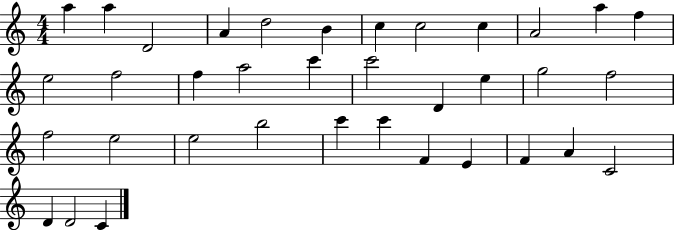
A5/q A5/q D4/h A4/q D5/h B4/q C5/q C5/h C5/q A4/h A5/q F5/q E5/h F5/h F5/q A5/h C6/q C6/h D4/q E5/q G5/h F5/h F5/h E5/h E5/h B5/h C6/q C6/q F4/q E4/q F4/q A4/q C4/h D4/q D4/h C4/q